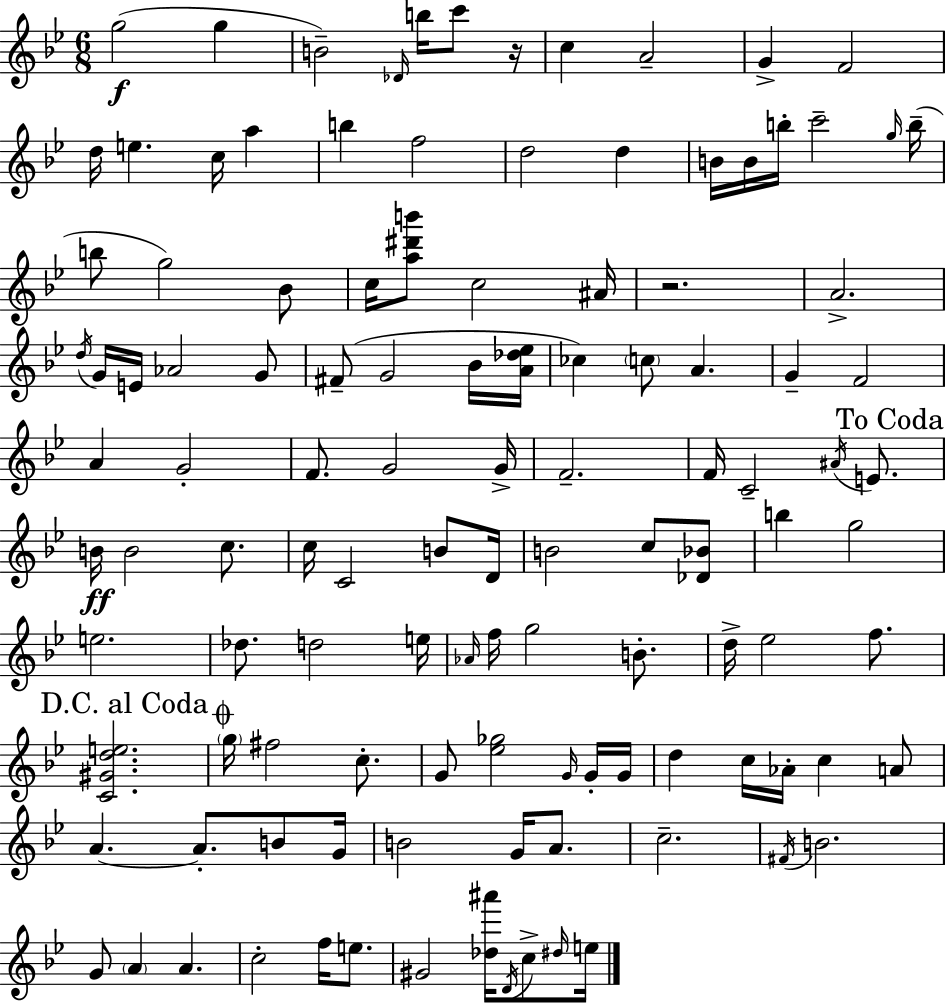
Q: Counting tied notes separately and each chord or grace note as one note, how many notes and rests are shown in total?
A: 117